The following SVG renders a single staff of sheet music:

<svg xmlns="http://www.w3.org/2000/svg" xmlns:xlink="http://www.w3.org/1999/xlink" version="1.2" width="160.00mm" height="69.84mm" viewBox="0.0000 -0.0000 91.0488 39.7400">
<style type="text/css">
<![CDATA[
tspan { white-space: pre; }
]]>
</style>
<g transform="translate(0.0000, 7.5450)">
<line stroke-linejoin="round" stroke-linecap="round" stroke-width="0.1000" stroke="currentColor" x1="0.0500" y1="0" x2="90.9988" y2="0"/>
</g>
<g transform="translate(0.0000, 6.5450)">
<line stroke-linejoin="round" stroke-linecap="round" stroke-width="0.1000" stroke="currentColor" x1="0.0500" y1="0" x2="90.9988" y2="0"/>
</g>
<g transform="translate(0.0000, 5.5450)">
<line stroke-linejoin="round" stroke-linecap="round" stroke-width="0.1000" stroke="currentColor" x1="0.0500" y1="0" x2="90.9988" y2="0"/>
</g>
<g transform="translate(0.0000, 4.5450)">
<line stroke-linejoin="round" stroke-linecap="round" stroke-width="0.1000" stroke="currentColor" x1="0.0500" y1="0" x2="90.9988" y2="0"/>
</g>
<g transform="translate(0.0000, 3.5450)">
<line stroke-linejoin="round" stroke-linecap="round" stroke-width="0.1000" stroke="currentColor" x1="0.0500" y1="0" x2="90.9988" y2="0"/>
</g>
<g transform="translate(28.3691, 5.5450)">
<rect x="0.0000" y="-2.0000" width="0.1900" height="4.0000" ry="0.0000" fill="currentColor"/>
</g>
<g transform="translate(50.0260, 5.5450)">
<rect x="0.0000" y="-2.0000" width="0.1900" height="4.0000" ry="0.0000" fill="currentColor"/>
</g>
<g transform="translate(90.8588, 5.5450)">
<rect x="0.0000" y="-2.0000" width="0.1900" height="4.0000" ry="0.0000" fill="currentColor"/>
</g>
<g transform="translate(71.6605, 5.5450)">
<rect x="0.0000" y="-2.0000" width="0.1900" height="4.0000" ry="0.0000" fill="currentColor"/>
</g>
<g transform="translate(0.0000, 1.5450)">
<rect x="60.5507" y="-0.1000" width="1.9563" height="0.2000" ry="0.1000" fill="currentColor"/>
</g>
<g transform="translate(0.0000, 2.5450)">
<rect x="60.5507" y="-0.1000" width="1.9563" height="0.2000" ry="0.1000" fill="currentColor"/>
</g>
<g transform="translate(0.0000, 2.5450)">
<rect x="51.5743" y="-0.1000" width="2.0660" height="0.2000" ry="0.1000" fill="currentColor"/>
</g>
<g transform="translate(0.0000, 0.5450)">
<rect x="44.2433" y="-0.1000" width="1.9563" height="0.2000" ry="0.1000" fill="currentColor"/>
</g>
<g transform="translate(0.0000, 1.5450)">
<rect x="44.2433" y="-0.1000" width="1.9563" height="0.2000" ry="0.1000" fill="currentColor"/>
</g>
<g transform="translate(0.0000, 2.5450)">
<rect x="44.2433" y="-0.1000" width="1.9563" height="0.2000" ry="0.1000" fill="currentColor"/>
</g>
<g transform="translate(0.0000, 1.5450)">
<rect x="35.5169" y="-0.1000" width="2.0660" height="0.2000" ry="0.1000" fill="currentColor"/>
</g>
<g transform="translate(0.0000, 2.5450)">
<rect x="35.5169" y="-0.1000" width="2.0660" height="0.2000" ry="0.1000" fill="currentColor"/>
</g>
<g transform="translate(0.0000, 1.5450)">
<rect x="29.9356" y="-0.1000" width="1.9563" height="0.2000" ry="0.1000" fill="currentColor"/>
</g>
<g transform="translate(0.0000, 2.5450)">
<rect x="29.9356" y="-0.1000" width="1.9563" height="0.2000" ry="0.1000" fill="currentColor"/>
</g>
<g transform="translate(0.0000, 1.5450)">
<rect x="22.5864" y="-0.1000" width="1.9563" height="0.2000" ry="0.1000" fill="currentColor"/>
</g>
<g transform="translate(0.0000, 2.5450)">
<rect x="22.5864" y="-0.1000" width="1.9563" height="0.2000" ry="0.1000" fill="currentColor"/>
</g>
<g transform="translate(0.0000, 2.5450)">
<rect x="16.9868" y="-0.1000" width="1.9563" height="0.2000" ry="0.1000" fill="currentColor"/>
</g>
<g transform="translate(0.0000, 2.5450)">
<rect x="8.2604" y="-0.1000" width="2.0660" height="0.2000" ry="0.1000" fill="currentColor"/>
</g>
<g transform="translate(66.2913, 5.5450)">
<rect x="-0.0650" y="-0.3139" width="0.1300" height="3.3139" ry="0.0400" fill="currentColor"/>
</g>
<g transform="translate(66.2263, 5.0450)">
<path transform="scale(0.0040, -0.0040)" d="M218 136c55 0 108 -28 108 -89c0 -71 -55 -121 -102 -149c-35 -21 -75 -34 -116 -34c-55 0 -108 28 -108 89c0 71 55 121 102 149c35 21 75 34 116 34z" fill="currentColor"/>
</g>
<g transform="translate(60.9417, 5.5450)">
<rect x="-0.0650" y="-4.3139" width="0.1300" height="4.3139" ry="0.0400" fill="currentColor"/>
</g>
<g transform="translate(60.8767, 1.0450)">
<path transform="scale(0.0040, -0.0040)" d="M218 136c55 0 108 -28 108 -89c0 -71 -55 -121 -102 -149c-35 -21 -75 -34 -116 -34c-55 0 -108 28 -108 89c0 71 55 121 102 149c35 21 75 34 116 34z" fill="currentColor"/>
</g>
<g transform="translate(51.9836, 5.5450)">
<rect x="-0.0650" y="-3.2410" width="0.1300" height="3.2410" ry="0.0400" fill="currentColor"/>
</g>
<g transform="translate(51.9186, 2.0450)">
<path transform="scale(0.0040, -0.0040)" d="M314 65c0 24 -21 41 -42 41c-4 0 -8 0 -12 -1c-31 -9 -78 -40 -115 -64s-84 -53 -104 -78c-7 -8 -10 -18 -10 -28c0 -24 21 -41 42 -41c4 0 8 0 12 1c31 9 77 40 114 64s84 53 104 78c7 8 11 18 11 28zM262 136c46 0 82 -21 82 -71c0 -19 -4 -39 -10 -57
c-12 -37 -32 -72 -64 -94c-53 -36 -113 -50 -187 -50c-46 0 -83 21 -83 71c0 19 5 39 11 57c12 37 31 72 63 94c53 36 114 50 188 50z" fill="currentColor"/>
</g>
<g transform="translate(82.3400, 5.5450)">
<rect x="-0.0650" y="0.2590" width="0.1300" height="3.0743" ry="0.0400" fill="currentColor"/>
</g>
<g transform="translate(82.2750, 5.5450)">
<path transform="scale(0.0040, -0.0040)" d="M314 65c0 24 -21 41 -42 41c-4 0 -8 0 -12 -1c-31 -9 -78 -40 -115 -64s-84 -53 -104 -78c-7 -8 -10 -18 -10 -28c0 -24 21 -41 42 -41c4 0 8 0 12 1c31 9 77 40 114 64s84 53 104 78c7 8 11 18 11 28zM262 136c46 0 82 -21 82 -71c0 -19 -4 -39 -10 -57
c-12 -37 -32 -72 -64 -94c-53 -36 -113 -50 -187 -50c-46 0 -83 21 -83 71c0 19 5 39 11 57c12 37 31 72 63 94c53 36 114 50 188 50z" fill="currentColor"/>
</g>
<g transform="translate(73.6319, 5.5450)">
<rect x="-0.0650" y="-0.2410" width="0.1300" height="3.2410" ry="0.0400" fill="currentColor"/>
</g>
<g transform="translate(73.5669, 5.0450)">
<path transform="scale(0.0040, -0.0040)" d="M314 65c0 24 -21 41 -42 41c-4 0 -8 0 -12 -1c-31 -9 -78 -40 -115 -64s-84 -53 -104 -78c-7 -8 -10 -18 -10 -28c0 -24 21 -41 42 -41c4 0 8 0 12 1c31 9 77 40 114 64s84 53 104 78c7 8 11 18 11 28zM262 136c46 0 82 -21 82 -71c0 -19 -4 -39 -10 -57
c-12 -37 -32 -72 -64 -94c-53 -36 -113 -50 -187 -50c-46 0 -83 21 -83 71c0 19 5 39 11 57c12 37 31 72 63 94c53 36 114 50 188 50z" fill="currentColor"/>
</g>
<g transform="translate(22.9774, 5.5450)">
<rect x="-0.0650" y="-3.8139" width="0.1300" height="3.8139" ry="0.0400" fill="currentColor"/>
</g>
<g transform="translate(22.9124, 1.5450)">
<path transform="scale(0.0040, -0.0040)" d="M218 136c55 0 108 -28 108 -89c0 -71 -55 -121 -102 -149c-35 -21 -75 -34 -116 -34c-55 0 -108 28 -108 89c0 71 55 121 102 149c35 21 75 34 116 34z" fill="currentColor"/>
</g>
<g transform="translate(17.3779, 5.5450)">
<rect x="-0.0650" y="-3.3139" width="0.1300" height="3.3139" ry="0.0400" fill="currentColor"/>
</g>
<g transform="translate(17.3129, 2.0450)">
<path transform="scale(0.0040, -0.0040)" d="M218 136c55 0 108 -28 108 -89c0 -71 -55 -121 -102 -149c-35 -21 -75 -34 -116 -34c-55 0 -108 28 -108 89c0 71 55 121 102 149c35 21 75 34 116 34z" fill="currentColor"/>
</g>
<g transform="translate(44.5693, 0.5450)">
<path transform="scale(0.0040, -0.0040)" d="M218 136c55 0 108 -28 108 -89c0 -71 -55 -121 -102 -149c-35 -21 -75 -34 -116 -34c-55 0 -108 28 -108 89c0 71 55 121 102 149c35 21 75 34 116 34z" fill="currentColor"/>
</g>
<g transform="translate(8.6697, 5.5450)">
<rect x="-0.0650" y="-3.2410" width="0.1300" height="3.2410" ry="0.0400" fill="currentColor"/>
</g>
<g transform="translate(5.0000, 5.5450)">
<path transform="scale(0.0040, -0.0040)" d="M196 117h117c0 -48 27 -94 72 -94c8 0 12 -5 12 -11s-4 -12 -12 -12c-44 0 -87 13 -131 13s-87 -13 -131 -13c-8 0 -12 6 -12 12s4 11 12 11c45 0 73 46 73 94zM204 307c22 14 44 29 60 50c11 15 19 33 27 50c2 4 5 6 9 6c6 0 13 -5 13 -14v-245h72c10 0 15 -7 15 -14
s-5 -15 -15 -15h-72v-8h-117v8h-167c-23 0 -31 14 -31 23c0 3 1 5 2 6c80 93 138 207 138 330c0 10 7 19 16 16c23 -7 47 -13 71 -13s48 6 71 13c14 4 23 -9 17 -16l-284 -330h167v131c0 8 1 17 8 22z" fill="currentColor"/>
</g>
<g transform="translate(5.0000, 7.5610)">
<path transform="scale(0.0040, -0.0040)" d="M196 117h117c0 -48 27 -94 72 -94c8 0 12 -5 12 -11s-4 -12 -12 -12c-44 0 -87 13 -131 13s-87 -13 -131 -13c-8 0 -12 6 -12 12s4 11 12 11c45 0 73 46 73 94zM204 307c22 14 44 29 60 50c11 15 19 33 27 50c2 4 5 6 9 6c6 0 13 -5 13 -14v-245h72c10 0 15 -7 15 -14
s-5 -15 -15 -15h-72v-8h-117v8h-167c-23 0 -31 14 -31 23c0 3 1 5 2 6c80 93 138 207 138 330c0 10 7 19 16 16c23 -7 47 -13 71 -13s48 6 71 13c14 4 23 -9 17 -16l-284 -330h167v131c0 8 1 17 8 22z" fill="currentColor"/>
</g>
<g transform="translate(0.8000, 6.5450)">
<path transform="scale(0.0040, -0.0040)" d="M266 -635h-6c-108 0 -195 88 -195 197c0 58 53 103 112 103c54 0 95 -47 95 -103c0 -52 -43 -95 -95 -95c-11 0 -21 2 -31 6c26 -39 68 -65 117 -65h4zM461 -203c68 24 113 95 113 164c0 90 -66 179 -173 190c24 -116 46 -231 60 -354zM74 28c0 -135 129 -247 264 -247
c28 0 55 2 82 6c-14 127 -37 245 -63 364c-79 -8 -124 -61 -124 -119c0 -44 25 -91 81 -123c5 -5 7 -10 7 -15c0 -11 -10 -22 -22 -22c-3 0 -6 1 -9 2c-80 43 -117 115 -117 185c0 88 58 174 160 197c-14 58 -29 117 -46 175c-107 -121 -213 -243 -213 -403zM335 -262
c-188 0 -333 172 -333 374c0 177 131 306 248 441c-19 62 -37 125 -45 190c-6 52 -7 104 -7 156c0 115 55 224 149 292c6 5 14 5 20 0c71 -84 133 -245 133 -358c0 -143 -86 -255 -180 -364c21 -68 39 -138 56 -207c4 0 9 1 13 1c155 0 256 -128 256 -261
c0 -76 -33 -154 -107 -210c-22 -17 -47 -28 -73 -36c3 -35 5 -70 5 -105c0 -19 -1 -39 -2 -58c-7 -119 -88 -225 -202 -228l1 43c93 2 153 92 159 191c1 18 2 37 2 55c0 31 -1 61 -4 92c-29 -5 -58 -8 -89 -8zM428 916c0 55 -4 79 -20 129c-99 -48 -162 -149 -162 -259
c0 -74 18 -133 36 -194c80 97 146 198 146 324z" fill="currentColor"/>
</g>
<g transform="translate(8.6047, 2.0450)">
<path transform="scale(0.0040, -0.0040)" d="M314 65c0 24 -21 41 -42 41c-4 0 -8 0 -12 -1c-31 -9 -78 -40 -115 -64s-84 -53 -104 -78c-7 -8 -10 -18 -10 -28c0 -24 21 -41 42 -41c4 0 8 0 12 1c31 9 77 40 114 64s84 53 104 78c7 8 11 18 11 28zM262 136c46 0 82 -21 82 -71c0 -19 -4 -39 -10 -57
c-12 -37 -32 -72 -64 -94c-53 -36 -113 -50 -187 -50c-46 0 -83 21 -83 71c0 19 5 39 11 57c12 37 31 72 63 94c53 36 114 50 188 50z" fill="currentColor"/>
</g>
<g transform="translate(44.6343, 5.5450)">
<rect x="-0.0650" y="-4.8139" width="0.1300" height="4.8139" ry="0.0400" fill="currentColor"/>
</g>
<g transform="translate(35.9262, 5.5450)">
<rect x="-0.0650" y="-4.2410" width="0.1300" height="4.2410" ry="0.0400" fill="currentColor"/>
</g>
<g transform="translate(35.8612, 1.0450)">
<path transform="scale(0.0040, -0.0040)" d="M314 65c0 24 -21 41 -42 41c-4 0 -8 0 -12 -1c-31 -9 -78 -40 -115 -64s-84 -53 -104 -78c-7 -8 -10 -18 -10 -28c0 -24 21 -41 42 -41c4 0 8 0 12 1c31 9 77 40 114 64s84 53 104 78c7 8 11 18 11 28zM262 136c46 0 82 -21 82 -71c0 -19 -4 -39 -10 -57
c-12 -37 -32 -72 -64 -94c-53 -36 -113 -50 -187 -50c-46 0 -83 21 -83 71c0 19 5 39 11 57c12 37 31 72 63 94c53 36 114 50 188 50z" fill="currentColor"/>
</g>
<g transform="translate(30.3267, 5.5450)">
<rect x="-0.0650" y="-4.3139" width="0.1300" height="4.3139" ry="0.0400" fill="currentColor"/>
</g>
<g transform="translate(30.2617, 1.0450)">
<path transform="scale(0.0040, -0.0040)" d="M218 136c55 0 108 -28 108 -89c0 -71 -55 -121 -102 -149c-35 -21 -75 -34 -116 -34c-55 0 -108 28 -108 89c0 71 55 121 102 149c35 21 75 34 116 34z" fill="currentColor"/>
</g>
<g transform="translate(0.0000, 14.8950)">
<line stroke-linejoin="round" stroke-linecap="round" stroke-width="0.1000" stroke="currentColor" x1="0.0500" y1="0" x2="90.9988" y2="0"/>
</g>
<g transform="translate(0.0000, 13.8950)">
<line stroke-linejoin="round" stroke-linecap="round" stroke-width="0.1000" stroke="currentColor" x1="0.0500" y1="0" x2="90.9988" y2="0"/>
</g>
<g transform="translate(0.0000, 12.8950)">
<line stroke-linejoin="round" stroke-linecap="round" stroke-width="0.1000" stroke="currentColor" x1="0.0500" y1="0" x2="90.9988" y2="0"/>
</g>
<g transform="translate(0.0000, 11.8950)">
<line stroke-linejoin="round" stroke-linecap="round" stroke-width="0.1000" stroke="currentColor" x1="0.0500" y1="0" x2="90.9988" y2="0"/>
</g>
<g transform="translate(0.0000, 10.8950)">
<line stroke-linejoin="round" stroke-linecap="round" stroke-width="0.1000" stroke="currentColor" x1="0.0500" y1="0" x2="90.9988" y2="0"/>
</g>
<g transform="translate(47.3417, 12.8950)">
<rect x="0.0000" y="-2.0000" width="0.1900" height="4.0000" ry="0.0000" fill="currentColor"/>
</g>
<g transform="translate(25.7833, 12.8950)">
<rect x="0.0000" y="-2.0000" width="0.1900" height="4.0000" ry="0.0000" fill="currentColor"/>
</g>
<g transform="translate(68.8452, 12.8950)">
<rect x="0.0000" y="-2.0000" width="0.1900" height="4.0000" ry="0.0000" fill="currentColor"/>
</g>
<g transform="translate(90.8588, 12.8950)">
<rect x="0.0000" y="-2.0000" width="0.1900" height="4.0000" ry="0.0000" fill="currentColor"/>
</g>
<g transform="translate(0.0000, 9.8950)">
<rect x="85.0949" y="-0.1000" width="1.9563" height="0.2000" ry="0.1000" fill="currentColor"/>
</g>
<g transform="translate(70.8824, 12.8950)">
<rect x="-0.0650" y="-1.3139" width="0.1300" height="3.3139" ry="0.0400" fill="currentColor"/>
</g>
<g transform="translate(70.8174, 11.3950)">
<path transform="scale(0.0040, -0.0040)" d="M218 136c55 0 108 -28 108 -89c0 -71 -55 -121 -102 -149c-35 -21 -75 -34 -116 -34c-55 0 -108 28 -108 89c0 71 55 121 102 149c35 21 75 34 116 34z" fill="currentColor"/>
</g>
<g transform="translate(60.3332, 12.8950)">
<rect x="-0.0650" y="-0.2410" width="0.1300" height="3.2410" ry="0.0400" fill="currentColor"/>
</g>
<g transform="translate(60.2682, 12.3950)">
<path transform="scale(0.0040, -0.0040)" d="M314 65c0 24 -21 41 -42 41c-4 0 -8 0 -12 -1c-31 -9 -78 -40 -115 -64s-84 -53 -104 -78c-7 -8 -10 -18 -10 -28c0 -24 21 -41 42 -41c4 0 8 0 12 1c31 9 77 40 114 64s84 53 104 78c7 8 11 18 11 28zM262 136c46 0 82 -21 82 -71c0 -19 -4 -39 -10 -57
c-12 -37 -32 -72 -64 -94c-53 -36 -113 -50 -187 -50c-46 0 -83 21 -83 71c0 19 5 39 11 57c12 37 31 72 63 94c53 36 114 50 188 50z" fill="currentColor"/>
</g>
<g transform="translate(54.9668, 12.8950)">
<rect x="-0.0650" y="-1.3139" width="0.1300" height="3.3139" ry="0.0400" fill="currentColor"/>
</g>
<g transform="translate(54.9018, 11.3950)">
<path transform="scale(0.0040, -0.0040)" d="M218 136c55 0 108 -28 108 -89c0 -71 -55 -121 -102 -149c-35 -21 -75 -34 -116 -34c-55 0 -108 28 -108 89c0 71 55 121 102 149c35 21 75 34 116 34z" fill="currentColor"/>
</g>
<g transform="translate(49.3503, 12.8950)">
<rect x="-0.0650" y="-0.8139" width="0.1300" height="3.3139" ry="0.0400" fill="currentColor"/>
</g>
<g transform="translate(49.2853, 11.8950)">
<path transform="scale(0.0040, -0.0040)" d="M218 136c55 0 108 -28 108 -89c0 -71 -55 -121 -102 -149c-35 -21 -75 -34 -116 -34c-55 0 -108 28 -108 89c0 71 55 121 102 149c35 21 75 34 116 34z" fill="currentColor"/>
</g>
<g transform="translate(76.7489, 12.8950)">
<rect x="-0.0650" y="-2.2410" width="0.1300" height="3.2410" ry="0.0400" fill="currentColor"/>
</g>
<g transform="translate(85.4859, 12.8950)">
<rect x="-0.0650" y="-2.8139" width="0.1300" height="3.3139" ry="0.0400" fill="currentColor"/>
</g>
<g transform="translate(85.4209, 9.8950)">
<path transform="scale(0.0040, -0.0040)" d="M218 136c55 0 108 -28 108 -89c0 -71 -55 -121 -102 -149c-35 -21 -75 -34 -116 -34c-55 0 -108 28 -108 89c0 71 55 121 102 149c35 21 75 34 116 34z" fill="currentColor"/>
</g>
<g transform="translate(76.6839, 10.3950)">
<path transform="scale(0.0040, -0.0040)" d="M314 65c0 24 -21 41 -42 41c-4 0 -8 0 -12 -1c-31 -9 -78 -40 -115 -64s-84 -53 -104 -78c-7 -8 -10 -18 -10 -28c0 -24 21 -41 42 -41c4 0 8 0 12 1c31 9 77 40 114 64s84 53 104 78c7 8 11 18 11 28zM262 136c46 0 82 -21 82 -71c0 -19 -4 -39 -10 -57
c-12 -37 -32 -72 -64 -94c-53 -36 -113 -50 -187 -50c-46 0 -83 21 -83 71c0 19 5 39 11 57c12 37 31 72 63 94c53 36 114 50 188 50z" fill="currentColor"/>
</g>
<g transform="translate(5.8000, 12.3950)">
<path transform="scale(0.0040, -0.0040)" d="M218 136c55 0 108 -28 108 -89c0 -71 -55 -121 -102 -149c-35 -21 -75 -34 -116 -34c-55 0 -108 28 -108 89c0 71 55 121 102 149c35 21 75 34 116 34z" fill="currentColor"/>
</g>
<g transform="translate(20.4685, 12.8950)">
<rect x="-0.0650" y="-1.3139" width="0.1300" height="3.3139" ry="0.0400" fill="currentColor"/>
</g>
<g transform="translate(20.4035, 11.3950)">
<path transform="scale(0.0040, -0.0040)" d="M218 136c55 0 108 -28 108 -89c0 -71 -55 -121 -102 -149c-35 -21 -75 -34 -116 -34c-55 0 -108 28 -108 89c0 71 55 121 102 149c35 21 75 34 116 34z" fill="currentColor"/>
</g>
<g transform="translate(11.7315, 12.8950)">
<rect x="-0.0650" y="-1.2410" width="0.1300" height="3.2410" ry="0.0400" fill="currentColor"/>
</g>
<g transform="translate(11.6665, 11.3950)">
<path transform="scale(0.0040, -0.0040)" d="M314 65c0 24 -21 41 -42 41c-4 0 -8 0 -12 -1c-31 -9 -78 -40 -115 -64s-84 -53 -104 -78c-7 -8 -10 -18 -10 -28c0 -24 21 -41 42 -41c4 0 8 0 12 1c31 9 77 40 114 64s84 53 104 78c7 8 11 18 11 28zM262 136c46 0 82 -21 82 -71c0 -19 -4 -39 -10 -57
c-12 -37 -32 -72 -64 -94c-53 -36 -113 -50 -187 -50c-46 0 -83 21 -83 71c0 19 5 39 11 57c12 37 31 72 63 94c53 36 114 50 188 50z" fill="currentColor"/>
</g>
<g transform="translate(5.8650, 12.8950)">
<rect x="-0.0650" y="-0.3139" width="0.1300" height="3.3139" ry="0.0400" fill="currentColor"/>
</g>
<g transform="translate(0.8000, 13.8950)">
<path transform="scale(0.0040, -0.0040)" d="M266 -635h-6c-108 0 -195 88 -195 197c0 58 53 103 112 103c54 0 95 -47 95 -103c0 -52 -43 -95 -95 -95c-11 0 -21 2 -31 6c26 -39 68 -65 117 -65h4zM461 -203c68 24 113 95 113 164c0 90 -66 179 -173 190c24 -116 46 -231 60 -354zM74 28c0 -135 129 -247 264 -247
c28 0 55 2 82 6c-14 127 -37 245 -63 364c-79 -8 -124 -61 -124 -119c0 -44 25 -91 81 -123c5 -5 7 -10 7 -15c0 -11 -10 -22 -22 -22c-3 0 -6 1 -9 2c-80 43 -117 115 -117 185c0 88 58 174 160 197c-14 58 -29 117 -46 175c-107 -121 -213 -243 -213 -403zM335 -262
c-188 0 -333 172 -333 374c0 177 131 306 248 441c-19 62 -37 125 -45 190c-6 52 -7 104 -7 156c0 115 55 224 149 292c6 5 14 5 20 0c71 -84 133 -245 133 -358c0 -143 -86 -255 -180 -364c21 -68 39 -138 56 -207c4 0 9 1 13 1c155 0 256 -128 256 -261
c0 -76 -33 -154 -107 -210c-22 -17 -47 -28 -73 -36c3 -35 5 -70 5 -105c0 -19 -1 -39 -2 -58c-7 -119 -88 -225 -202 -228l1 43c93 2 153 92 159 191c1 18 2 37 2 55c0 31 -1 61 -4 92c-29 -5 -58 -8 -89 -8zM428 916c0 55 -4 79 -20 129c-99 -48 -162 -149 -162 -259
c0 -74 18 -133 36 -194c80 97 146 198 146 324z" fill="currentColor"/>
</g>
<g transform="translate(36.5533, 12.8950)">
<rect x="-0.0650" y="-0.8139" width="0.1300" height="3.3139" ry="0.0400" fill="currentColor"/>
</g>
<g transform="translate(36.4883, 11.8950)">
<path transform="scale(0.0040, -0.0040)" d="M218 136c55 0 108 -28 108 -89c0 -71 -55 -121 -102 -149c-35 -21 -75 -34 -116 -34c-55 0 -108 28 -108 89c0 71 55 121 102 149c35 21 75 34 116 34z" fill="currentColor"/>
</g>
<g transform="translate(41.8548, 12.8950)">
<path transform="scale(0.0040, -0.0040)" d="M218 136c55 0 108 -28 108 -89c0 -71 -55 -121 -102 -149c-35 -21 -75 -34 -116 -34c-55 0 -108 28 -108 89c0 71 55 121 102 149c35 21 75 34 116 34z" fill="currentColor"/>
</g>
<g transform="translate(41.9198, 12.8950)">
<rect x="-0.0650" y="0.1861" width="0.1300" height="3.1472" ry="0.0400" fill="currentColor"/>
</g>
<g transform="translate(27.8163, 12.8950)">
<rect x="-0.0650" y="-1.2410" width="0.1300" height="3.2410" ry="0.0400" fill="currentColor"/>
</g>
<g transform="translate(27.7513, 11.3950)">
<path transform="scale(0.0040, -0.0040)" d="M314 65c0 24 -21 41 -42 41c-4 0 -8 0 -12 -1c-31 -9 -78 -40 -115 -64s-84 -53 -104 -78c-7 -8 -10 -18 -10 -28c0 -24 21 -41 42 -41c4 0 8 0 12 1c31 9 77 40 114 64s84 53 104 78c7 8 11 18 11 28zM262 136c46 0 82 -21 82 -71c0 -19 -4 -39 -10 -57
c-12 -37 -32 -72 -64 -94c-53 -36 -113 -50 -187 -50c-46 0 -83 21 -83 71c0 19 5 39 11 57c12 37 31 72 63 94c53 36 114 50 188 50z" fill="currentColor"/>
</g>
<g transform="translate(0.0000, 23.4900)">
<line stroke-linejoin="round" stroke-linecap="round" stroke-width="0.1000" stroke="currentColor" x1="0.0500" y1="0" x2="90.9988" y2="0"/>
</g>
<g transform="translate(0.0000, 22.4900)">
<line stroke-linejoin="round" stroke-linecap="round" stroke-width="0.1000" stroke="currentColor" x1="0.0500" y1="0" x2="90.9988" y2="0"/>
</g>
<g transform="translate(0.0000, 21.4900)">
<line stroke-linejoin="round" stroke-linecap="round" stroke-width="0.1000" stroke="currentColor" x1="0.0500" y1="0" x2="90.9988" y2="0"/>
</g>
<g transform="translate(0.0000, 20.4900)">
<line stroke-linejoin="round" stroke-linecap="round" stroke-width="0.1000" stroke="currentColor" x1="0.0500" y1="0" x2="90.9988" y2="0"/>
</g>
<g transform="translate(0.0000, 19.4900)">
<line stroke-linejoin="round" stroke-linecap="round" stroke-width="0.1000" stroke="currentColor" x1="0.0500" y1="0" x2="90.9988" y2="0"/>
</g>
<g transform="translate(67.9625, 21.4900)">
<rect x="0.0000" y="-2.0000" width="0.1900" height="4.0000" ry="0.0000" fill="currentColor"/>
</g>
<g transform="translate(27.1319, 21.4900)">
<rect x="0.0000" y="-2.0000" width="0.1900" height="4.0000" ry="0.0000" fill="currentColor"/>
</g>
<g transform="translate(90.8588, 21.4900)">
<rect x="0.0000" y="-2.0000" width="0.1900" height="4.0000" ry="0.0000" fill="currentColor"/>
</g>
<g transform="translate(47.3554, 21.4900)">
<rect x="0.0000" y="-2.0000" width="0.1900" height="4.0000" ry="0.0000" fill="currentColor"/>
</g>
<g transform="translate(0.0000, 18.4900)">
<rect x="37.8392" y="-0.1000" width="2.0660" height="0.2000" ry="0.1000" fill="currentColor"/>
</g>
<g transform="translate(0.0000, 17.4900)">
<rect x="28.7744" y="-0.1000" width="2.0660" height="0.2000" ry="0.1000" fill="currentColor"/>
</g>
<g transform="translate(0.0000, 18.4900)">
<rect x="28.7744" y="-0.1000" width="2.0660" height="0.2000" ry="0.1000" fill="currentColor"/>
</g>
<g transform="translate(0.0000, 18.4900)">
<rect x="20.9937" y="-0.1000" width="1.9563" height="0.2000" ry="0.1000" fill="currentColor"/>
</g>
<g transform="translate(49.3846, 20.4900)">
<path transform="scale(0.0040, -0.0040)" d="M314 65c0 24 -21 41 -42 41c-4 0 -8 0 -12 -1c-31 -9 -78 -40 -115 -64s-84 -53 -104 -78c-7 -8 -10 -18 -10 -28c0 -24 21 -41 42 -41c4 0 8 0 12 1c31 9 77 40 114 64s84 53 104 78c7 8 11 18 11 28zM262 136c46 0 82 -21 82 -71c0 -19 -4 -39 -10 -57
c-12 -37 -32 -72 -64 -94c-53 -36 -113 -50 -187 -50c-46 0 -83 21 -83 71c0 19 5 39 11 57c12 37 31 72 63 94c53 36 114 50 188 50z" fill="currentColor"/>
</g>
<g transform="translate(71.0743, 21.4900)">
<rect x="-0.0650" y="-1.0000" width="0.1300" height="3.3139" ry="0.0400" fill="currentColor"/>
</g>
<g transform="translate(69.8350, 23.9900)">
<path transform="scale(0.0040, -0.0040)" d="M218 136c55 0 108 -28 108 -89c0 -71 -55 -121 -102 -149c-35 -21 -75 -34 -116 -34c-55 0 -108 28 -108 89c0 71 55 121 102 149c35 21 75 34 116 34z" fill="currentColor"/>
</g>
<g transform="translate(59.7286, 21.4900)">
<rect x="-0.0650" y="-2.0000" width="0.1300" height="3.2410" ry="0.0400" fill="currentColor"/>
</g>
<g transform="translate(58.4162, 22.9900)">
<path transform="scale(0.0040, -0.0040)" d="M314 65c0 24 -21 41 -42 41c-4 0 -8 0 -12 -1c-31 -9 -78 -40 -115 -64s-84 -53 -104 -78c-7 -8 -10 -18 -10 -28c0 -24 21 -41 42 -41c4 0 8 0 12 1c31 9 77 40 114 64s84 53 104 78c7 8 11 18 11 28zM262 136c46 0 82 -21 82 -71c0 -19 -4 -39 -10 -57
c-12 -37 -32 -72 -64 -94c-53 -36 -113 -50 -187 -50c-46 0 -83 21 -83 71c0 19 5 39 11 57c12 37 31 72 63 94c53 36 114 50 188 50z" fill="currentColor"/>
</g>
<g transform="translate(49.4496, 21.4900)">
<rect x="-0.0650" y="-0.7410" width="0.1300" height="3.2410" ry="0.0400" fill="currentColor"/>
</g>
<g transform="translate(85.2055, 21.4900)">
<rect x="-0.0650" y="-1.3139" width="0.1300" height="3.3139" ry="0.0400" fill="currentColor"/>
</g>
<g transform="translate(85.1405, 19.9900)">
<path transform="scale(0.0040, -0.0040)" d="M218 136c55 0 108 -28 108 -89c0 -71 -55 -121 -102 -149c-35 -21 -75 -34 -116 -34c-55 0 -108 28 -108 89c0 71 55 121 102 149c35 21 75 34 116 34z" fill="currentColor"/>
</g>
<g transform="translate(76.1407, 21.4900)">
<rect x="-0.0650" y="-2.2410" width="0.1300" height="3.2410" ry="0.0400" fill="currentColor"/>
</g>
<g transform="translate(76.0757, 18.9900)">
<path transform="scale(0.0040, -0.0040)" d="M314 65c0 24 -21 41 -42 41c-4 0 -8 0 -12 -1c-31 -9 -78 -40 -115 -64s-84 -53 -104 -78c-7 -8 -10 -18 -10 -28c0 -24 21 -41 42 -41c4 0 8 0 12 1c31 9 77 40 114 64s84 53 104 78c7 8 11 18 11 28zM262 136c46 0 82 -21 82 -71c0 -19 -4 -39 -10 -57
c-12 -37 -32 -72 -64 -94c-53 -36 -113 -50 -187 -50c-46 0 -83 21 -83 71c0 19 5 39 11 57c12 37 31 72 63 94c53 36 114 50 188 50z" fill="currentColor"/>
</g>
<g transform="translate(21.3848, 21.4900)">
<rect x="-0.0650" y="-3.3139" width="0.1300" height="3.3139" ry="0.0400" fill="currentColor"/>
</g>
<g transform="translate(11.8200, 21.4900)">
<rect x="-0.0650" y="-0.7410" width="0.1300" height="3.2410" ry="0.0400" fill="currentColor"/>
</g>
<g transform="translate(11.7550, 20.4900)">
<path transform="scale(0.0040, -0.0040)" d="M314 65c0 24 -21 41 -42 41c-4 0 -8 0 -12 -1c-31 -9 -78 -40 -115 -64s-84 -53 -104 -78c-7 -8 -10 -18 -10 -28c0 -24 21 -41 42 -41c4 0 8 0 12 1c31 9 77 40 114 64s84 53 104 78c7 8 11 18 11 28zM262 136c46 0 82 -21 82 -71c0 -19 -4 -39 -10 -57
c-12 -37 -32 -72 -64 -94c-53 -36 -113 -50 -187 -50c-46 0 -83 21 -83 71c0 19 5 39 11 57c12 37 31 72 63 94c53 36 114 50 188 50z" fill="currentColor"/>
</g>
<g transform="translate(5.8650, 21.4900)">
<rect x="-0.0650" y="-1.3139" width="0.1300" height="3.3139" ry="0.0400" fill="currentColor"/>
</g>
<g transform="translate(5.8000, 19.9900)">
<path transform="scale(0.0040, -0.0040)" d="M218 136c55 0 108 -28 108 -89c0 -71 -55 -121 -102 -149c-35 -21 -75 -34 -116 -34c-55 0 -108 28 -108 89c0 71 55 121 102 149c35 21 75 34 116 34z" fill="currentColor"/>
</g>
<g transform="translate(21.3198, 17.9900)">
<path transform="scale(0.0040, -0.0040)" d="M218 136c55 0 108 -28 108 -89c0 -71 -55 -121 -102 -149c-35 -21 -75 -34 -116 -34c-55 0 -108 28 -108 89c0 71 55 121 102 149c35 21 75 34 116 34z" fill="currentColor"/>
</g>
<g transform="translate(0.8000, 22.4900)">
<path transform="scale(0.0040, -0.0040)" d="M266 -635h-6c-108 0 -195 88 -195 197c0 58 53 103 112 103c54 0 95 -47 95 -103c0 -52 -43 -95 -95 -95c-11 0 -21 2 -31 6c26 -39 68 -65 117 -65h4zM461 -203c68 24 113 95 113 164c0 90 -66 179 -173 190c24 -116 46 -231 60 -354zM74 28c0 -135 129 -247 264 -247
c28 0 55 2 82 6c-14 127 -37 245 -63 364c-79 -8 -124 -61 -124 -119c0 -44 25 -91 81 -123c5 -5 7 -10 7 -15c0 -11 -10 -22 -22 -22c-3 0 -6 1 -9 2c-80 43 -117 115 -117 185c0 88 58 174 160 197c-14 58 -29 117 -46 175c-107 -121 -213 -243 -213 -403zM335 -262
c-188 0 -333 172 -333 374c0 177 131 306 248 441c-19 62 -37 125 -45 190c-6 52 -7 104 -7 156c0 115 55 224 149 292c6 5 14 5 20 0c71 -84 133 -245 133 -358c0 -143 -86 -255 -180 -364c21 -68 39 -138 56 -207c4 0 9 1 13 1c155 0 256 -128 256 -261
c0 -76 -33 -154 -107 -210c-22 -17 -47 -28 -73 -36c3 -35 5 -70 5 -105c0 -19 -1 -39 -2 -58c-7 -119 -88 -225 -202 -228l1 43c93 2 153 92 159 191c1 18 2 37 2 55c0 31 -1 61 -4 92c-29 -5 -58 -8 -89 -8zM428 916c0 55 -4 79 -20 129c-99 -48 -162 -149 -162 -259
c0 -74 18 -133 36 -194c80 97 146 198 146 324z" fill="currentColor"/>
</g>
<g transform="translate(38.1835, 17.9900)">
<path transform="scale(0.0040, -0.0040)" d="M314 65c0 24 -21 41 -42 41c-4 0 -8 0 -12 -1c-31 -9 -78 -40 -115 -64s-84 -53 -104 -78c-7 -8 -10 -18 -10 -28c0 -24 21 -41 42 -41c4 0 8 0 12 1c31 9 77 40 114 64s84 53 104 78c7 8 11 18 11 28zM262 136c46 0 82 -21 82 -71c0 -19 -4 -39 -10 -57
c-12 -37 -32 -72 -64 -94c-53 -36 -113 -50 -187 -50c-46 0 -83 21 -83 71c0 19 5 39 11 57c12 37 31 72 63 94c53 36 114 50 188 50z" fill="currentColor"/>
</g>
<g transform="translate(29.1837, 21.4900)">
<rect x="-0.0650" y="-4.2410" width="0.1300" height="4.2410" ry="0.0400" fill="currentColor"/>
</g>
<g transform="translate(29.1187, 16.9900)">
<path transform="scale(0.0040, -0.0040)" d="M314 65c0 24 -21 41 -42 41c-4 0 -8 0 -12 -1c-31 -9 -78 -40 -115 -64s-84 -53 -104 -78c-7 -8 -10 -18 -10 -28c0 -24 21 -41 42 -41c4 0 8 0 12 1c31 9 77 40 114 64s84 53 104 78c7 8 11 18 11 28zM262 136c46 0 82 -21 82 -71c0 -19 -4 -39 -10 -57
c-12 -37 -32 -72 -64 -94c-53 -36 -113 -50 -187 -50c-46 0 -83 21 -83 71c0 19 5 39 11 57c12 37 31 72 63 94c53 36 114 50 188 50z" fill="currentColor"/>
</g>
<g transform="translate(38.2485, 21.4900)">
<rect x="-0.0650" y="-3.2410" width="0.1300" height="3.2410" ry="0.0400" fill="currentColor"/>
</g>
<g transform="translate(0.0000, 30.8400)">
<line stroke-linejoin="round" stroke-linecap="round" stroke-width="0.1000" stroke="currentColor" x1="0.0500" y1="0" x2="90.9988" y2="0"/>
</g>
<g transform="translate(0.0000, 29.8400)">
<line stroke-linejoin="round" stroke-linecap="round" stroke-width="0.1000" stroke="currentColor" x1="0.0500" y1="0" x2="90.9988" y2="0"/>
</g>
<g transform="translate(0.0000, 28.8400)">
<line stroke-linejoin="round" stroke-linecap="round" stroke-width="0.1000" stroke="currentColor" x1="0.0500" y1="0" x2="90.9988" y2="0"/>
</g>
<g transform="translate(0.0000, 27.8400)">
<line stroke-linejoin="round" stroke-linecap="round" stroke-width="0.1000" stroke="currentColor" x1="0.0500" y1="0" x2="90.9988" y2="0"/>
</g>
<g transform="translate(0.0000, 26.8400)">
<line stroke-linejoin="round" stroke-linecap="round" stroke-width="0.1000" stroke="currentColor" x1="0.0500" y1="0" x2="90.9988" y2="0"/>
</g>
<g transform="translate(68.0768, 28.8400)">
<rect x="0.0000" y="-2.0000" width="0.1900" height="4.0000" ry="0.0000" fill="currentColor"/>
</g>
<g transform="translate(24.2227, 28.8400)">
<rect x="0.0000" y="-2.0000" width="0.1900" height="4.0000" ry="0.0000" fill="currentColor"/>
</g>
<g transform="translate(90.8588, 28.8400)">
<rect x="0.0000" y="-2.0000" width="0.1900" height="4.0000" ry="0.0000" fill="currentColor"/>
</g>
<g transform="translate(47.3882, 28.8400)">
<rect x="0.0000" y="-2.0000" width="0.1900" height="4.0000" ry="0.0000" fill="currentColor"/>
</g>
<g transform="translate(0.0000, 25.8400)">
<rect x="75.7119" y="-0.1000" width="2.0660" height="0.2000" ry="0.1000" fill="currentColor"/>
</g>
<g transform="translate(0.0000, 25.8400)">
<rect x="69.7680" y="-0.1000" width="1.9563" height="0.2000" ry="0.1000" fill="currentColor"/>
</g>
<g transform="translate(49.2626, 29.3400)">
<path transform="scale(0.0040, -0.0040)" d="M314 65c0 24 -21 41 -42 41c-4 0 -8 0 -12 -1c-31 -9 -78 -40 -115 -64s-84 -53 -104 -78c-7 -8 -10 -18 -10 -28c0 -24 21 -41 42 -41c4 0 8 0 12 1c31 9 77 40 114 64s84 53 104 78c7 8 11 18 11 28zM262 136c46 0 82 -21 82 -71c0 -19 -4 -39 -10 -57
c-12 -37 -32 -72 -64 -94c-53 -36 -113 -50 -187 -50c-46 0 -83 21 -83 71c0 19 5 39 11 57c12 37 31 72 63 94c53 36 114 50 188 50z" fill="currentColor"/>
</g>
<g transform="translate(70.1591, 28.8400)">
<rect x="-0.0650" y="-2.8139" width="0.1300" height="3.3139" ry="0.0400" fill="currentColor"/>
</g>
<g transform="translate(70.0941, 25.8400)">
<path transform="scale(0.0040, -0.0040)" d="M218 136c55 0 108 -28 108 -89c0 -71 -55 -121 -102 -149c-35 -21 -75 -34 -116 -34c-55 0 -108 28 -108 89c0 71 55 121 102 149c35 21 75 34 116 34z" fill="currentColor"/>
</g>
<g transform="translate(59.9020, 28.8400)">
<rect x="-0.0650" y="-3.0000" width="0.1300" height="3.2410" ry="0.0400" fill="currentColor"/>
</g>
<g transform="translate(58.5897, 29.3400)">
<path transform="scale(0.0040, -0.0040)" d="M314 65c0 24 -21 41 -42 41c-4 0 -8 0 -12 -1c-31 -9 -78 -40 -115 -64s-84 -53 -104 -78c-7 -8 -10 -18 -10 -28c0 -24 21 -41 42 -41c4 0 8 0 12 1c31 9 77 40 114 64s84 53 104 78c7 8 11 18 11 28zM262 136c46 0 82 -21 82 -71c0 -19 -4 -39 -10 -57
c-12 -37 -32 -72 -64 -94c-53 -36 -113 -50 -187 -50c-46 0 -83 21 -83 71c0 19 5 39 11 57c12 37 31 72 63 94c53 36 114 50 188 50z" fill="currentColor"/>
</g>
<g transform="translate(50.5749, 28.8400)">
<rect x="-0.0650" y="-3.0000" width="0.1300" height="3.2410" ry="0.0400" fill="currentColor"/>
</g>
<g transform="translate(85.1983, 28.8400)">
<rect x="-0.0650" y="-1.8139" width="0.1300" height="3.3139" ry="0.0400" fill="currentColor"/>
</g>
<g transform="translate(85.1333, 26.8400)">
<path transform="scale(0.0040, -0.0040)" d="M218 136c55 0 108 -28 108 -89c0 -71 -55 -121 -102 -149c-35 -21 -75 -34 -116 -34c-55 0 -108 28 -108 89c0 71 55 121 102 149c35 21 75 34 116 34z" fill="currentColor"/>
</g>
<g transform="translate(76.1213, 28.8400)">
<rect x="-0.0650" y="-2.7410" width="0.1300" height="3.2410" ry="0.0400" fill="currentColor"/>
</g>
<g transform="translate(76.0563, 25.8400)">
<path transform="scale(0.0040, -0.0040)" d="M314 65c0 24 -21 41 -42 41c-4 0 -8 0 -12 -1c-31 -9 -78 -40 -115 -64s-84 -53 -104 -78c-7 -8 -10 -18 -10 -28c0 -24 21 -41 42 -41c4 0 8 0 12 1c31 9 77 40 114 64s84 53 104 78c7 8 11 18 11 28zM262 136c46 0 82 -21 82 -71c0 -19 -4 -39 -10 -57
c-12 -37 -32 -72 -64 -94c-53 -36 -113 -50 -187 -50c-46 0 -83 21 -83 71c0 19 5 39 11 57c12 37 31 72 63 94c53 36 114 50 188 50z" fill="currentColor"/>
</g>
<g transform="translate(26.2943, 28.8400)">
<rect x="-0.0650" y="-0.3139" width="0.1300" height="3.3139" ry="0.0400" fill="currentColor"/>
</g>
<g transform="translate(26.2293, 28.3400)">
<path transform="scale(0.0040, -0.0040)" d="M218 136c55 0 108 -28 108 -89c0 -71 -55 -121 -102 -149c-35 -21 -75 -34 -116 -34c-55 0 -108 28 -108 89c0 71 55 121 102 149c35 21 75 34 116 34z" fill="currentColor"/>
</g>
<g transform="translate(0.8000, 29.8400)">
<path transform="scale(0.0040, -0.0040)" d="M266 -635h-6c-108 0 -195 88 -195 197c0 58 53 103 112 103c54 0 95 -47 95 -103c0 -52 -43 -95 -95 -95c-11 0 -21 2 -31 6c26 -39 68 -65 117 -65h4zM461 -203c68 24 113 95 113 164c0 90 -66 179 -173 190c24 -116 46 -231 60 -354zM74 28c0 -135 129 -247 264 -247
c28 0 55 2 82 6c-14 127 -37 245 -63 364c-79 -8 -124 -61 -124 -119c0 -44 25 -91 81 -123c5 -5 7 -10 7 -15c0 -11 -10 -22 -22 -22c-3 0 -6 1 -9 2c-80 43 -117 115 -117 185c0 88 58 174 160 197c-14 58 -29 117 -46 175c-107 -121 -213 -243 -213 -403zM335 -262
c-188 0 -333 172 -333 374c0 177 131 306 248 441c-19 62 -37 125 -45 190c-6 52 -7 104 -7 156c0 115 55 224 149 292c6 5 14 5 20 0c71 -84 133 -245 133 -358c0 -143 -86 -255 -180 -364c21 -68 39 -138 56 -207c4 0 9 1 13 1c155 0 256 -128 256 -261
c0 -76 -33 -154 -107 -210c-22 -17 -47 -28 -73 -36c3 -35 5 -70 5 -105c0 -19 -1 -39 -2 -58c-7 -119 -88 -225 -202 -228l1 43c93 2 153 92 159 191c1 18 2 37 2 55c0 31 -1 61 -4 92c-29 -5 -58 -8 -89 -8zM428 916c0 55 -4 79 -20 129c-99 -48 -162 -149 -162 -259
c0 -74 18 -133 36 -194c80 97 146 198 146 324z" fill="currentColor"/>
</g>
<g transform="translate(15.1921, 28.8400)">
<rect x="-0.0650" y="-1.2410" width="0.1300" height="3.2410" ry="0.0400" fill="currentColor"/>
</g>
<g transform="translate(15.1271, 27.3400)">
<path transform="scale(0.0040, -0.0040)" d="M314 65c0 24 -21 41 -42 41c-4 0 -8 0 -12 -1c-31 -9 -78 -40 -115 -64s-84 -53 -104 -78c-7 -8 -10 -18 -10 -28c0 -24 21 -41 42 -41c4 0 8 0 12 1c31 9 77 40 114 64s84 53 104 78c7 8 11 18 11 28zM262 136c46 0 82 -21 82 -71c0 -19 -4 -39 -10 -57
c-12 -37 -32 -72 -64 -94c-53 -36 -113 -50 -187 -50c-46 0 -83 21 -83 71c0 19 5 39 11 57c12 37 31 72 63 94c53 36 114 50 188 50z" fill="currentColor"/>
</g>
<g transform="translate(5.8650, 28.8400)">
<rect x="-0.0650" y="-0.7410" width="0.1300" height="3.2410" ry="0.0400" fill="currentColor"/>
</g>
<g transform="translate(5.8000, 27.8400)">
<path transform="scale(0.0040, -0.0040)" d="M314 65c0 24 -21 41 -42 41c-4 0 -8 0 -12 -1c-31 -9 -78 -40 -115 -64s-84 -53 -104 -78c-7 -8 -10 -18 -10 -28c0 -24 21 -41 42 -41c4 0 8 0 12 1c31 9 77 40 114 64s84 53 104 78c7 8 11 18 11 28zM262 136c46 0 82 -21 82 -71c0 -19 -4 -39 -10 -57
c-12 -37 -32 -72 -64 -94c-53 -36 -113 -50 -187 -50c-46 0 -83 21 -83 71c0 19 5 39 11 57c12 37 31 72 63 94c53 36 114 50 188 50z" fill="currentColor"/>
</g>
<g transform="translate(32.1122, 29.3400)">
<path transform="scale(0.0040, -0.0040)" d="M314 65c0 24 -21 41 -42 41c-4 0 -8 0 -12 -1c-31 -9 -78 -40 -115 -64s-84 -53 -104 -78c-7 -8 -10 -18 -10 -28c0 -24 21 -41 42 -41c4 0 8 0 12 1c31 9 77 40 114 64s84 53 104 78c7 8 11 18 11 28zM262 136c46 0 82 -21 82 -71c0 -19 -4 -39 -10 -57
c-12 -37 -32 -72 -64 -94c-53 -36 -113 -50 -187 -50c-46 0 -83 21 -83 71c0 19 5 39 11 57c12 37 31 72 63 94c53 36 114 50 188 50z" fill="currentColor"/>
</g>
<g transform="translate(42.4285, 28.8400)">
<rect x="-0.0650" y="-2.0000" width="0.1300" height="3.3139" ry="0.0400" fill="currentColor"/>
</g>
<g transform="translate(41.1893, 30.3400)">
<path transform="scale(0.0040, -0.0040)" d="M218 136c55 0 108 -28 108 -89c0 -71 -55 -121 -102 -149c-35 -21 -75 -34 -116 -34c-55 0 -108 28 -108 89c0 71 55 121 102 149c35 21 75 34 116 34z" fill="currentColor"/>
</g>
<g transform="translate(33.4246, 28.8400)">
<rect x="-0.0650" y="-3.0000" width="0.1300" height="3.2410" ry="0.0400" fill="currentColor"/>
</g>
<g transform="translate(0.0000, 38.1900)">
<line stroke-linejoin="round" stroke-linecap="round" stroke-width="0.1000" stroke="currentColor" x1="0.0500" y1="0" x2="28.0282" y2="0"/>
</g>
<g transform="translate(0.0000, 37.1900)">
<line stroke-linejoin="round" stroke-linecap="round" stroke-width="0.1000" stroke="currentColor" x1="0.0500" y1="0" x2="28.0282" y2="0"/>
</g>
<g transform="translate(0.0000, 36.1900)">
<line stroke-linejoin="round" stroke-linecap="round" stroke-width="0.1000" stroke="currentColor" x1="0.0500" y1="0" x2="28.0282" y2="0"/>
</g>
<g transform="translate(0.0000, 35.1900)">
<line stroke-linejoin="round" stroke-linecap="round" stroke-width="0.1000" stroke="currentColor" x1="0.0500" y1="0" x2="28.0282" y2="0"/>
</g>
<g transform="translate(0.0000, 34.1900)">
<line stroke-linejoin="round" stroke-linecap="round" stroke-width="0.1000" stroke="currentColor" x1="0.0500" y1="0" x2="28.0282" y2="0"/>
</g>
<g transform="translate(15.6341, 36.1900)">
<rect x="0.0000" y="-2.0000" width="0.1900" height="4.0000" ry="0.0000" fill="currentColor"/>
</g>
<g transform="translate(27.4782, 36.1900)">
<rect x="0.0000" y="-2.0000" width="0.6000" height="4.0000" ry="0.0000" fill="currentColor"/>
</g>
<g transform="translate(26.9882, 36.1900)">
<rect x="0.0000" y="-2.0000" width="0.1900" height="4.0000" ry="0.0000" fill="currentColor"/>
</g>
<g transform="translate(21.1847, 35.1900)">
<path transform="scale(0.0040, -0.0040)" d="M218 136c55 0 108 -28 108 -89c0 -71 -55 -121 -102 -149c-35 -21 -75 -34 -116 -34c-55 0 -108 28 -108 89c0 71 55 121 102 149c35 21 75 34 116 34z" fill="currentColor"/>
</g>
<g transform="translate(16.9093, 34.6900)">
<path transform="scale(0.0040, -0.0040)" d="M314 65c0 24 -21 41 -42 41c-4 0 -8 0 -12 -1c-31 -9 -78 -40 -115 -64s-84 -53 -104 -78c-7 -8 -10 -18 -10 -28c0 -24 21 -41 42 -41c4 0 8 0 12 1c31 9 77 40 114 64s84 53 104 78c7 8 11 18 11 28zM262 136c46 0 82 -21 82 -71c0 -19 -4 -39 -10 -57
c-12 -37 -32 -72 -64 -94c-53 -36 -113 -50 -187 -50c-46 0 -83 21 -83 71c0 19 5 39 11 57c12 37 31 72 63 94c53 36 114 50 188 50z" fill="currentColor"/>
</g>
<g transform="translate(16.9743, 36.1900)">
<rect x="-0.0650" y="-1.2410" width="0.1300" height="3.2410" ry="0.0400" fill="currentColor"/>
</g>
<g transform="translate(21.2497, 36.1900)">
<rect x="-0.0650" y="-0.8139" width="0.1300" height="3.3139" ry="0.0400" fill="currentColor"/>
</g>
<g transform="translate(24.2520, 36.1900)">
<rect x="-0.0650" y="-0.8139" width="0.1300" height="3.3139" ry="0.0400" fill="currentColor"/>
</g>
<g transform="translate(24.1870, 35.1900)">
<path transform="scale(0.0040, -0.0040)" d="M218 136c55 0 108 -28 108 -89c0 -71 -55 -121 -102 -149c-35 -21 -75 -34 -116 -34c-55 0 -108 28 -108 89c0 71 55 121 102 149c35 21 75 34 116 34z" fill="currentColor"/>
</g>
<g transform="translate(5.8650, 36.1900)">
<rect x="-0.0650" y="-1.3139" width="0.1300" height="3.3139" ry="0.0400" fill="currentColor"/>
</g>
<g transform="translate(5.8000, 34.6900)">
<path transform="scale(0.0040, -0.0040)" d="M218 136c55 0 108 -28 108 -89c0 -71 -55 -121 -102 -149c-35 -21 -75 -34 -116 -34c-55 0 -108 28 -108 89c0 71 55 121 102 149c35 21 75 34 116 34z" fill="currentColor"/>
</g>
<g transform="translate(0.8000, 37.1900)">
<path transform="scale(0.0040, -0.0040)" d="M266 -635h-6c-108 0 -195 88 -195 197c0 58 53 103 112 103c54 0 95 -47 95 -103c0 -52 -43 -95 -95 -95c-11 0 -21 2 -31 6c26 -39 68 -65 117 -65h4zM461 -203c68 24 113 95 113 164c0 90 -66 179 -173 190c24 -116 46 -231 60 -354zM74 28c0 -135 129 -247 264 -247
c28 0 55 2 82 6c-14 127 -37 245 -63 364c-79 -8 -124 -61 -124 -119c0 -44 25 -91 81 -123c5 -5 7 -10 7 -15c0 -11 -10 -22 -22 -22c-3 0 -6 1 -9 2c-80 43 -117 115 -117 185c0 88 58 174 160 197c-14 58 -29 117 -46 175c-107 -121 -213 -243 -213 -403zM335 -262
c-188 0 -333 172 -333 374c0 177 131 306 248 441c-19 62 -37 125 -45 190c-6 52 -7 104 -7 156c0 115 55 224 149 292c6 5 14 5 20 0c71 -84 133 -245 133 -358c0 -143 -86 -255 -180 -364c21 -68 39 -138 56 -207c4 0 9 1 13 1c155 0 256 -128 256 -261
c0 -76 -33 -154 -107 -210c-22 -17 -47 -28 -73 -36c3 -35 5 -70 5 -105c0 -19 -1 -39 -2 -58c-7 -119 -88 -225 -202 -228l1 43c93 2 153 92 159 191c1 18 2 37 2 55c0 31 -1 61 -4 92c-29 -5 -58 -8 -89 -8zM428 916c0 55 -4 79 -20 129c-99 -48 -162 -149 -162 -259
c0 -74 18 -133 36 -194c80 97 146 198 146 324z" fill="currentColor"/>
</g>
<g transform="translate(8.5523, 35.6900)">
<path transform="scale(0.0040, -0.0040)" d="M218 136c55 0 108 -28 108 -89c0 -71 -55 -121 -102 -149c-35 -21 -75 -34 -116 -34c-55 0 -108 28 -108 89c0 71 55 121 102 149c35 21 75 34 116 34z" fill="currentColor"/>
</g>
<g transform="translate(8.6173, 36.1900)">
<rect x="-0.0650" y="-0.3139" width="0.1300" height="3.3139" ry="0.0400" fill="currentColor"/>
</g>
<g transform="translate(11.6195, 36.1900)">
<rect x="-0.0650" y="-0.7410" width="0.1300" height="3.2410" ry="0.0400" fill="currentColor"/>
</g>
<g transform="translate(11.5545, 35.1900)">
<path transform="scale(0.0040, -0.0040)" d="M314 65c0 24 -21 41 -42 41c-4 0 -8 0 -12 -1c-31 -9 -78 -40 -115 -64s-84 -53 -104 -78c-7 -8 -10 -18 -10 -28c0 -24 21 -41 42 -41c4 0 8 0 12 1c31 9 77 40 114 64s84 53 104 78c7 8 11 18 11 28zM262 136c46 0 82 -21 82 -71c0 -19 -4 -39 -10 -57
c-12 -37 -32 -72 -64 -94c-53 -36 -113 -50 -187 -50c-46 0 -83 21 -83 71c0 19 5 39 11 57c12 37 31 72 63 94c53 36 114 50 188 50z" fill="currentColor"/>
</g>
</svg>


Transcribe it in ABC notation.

X:1
T:
M:4/4
L:1/8
K:C
b4 b2 c'2 | d'2 d'4 e'2 | b4 d'2 c2 | c4 B4 |
c2 e4 e2 | e4 d2 B2 | d2 e2 c4 | e2 g4 a2 |
e2 d4 b2 | d'4 b4 | d4 F4 | D2 g4 e2 |
d4 e4 | c2 A4 F2 | A4 A4 | a2 a4 f2 |
e2 c2 d4 | e4 d2 d2 |]